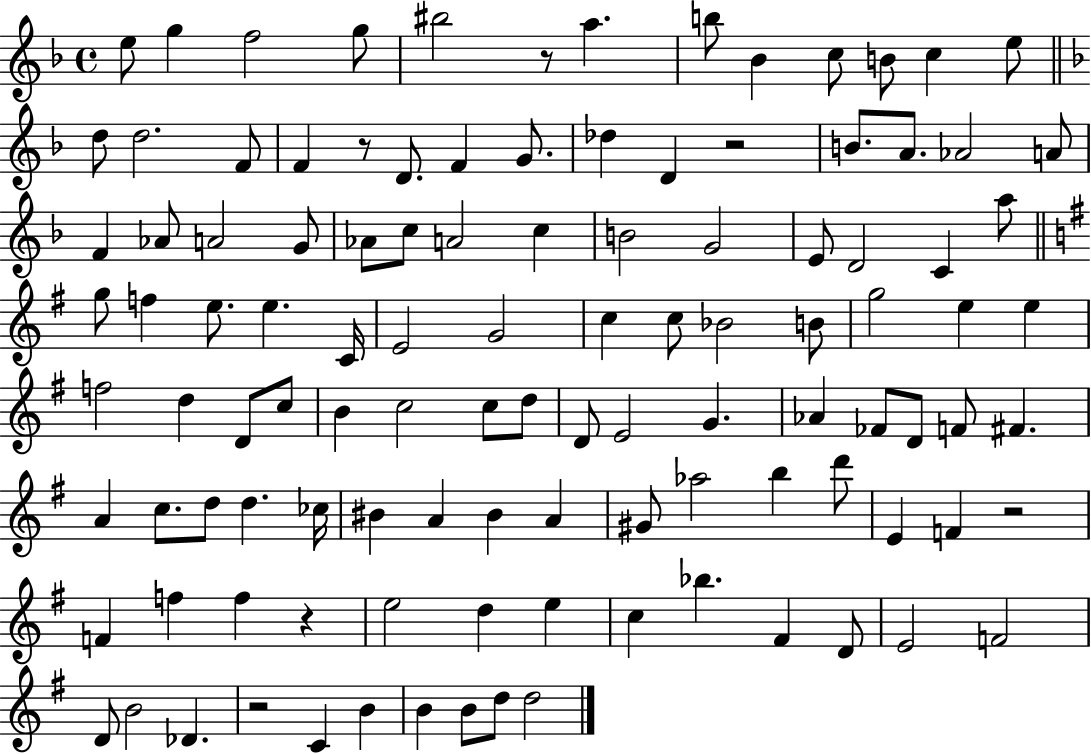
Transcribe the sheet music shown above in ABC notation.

X:1
T:
M:C
L:1/8
K:F
e g2 f4 g | ^b4 z a3 | =b _B2 c =B c2 e ||
K:F
d d6 F | F2 z D3/2 F2 G3/2 | _d2 =D2 z4 | =B3/2 A3/2 _A4 =A |
F2 _A =A4 G | _A c =A4 c2 | =B4 G4 | E D4 C2 a ||
K:G
g =f2 e3/2 e3 C/2 | E4 G4 | c2 c _B4 =B | g4 e2 e2 |
=f4 d2 D c | B2 c4 c d | D E4 G3 | _A2 _F D =F ^F3 |
A2 c3/2 d d3 _c/2 | ^B2 A2 ^B2 A2 | ^G _a4 b2 d' | E2 =F2 z4 |
=F2 =f2 =f2 z2 | e4 d2 e2 | c2 _b3 F2 D | E4 =F4 |
D B4 _D3 | z4 C2 B2 | B2 B d d4 |]